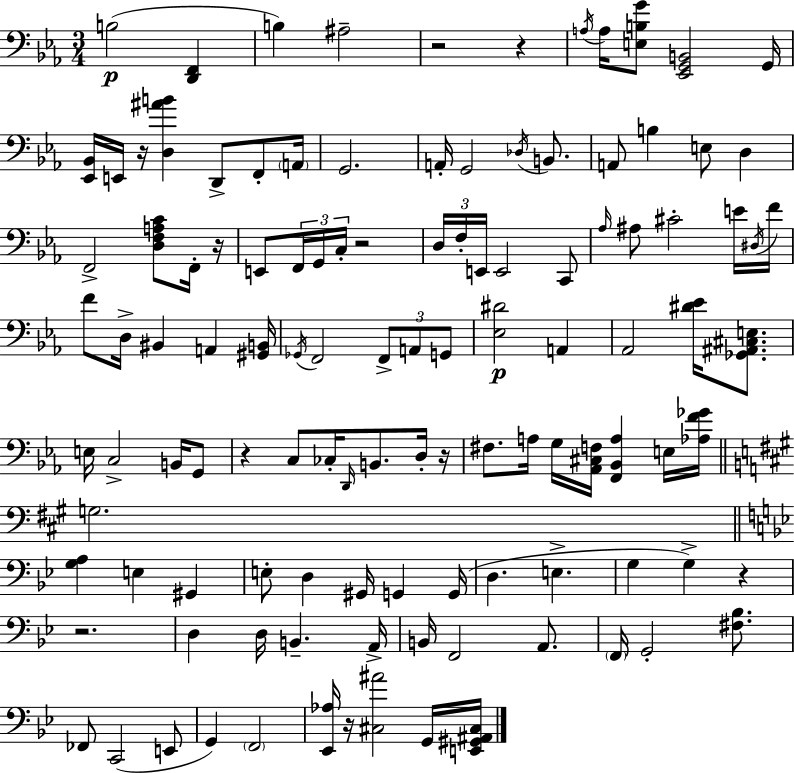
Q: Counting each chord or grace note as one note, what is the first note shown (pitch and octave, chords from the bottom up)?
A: B3